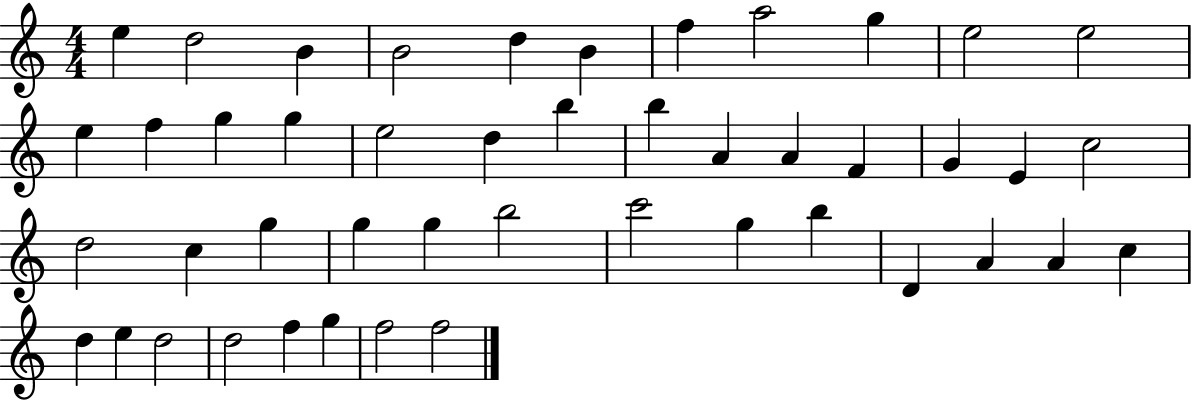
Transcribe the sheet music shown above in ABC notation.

X:1
T:
M:4/4
L:1/8
K:C
e2 d4 B2 | B4 d2 B2 | f2 a4 g2 | e4 e4 |
e2 f2 g2 g2 | e4 d2 b2 | b2 A2 A2 F2 | G2 E2 c4 |
d4 c2 g2 | g2 g2 b4 | c'4 g2 b2 | D2 A2 A2 c2 |
d2 e2 d4 | d4 f2 g2 | f4 f4 |]